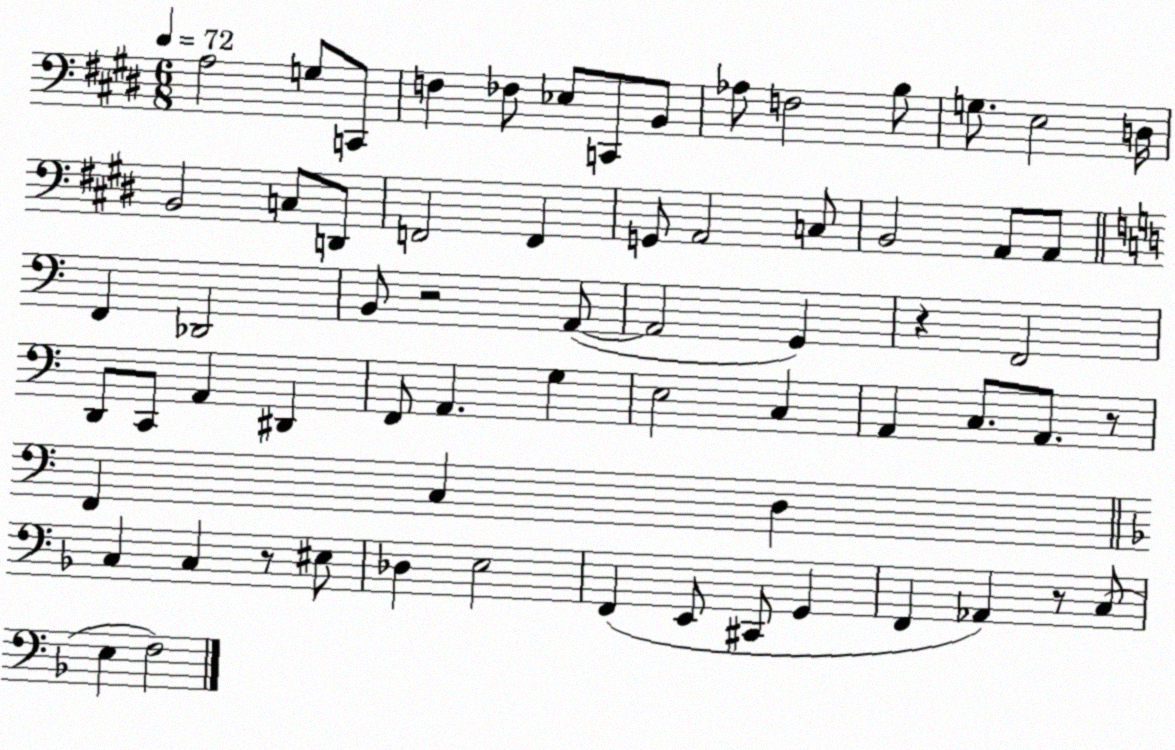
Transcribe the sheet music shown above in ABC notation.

X:1
T:
M:6/8
L:1/8
Q:1/4=72
K:E clef=bass
A,4 =G, =C,, | =F,2 _F, _E, =C,, B,, | _A, =F,4 B, | =G,3/2 E,4 =D,/2 |
B,,4 =C, =D,, | =F,,4 =F,,2 | =G,, A,,4 =C, | B,,4 A,, A,, ||
K:C clef=bass
F,,2 _D,,4 | B,, z4 (A,,- | A,,4 G,,2) | z2 F,,4 |
D,, C,, A,,2 ^D,,2 | F,, A,,3 G,2 | E,4 C,2 | A,,2 C,3/2 A,,3/2 z |
F,,2 C,2 D,2 ||
K:F clef=bass
C,2 C,2 z ^E, | _D,2 E,4 | (F,,2 E,, ^C,, G,,2 | F,,2 _A,,2) z (C, |
E,2 F,4) |]